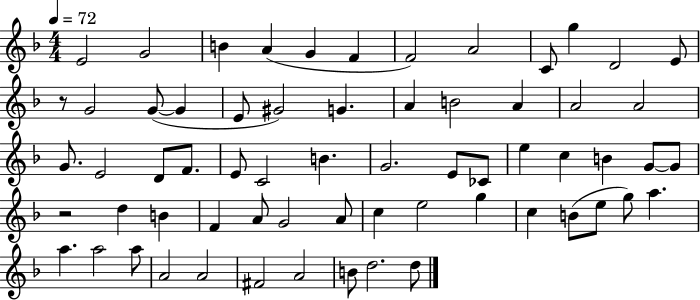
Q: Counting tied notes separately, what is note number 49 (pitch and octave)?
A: B4